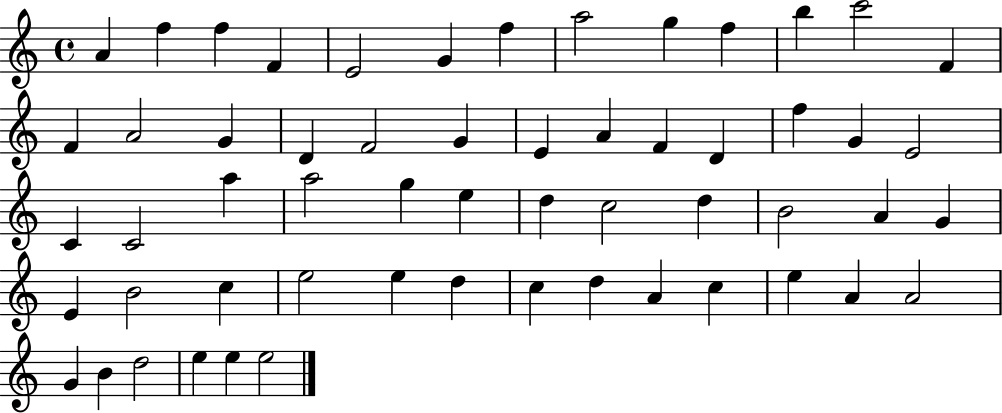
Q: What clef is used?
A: treble